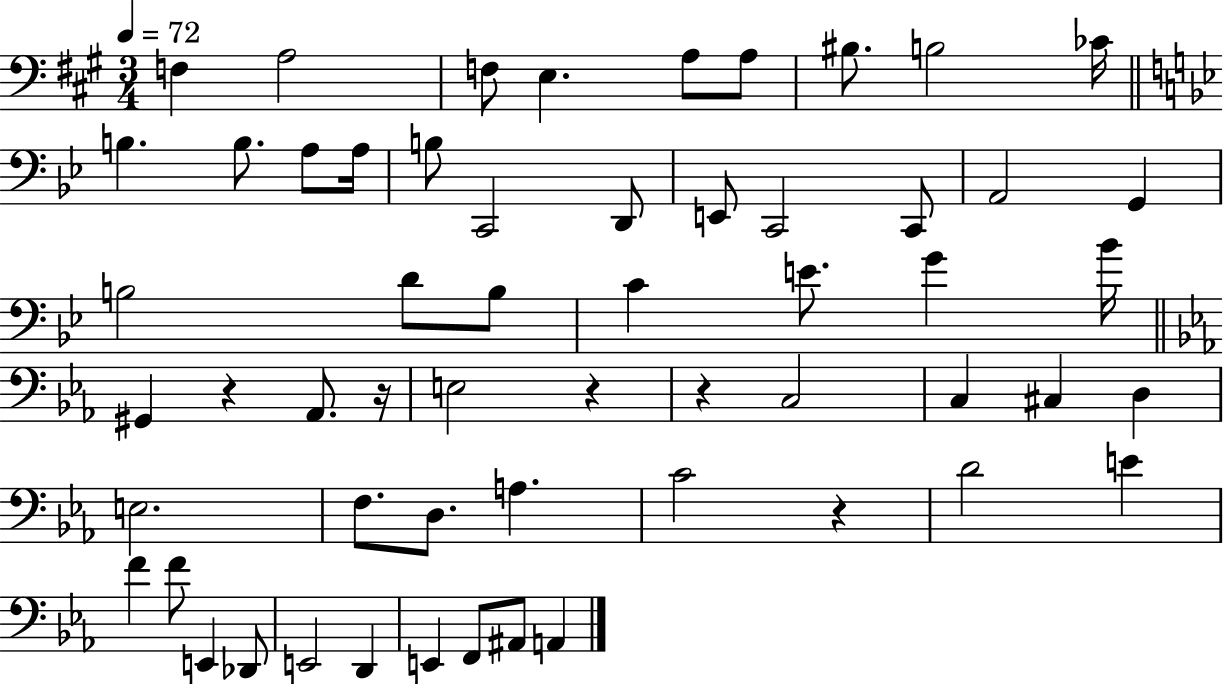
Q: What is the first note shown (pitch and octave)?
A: F3